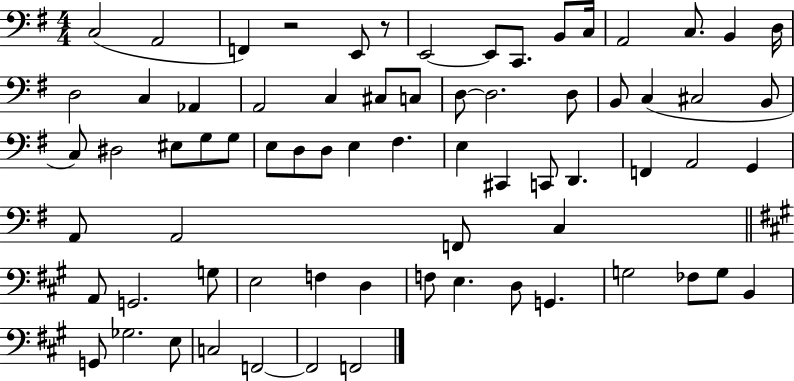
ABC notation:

X:1
T:
M:4/4
L:1/8
K:G clef=bass
(C,4 A,,4 | =F,,2) z4 E,, z | E,,4- E,, C,,3/2 B,, C,/2 | A,,4 C,3/2 B,,2 D,/2 |
D,4 C,2 _A,,2 | A,,4 C,2 ^C, =C, | D,- D,6 D, | B,, (C,2 ^C,4 B,, |
C,) ^D,4 ^E, G, G, | E, D, D, E,2 F,3 | E,2 ^C,,2 =C,, D,,3 | =F,,2 A,,4 G,,2 |
A,, A,,4 =F,, C,2 ||
K:A clef=bass
A,, =G,,6 =G, | E,4 =F,2 D,2 | =F, E,3 D, =G,,3 | =G,4 _F, =G, B,,2 |
=G,, _G,6 E, | =C,4 =F,,4- | =F,,4 =F,,4 |]